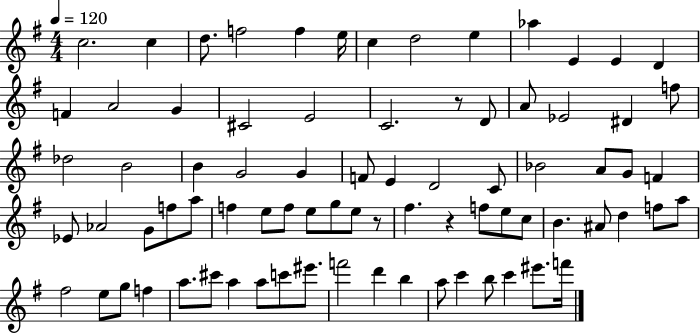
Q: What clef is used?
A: treble